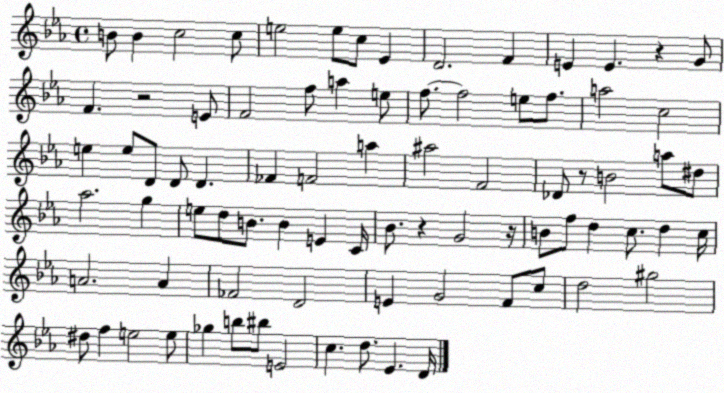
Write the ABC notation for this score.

X:1
T:
M:C
L:1/8
K:Eb
=B =B2 c4 c | =e4 =e c _E2 | D6 F2 | =E2 =E3 z2 G |
F3 z4 =E | F4 f =a2 =e | f3/2- f4 =e f3/2 | =a4 c4 |
=e2 =e D D D3 | _F2 =F4 =a2 | ^a4 F4 | _D z =B4 =a ^d |
a6 g2 | =e d =B3/2 =B2 =E2 C/2 | B3/2 z2 G4 z/2 | =B f d2 c3/2 d2 c/2 |
=A6 =A2 | _F4 D4 | =E2 G4 F c | d4 ^g4 |
^d f2 =e4 =e | _g2 =b ^b =E4 | c3 d3/2 E3 D/2 |]